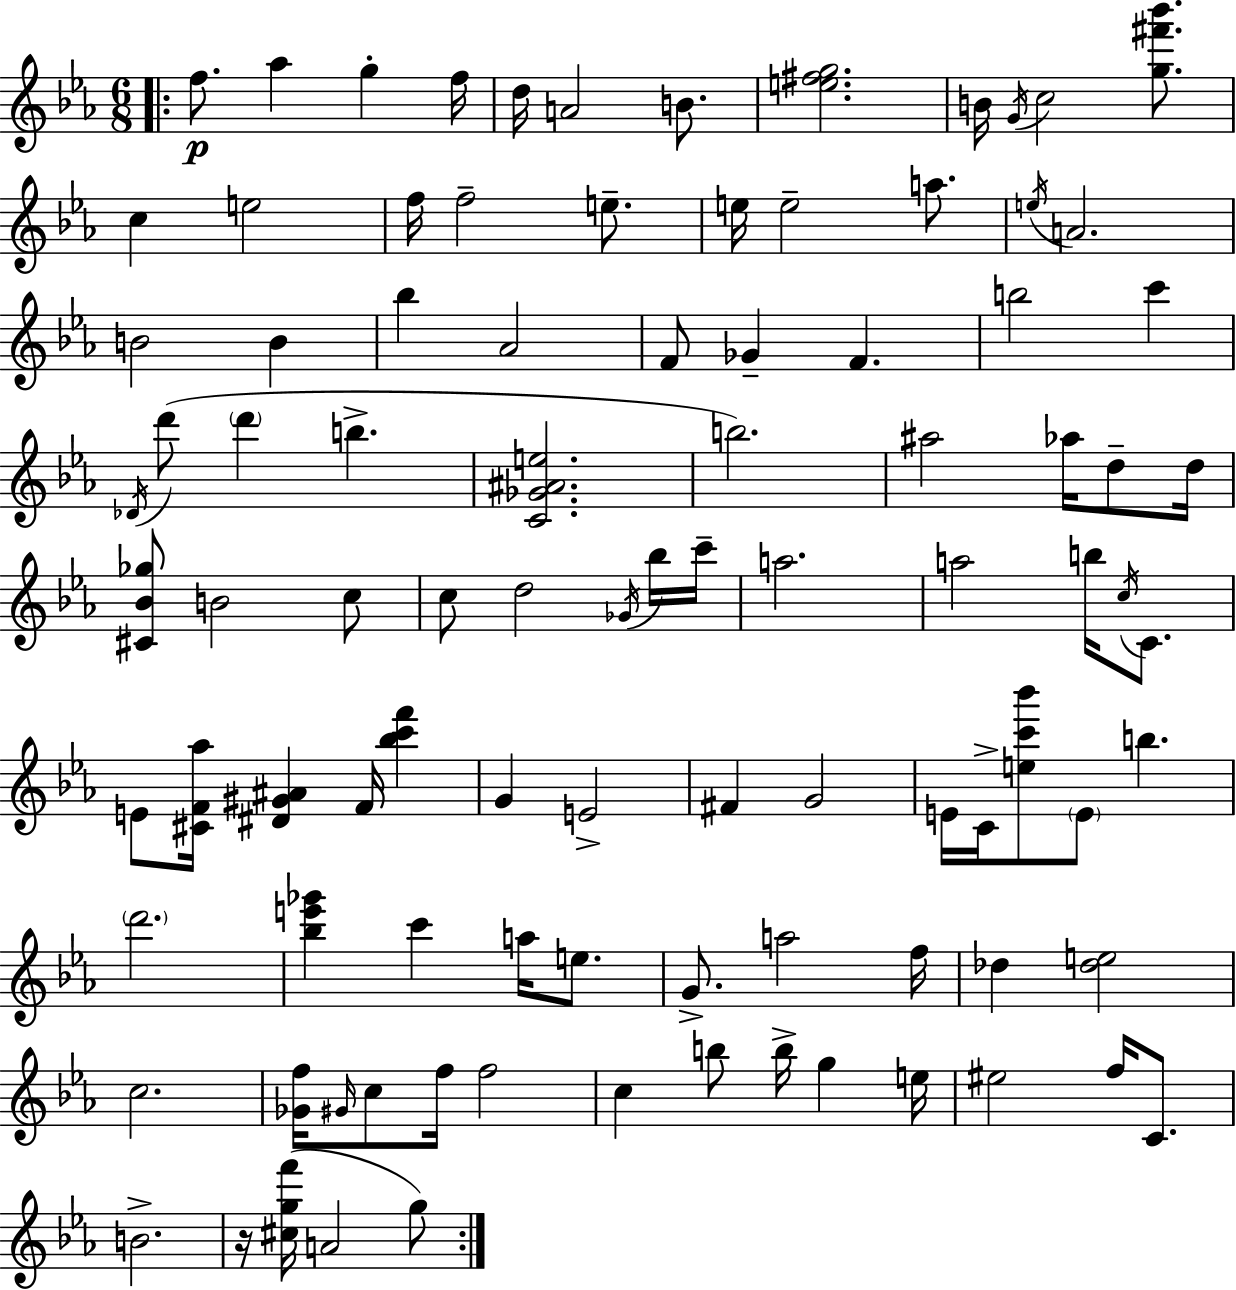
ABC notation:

X:1
T:
M:6/8
L:1/8
K:Eb
|: !p!f3/2 a2 .g2 f/2 | d/2 =A4 =B3/2 | [=e^fg]6 | =B/2 {/G/2} c4 [g^f'_b']3/2 |
c2 =e4 | f/2 !tenuto!f4 !tenuto!=e3/2 | =e/2 !tenuto!=e4 =a3/2 | {/=e/2} =A6 |
=B4 =B2 | b2 A4 | F !tenuto!_G2 F3 | =b4 c'2 |
{/_D/2} (=d' =d'2 !accent!=b3 | [C_G^A=e]6 | =b6) | ^a4 _a/2 !tenuto!d d/2 |
[^CB_g] =B4 =c | c d4 {/_G/2} b/2 !tenuto!c'/2 | =a6 | =a4 =b/2 {/c/2} C3/2 |
=E [^CFa]/2 [^D^G^A]2 F/2 [b=c'f']2 | G2 !accent!=E4 | ^F2 G4 | =E/2 !accent!C/2 [=ec'b'] =E =b3 |
d'6 | [b=e'_g']2 c'2 =a/2 =e3/2 | !accent!G3/2 =a4 f/2 | _d2 [_d=e]4 |
c6 | [_Gf]/2 {^G/2} c f/2 f4 | c2 =b !accent!=b/2 g2 =e/2 | ^e4 f/2 C3/2 |
!accent!=B6 | z/2 ([^cgf']/2 =A4 g) :|